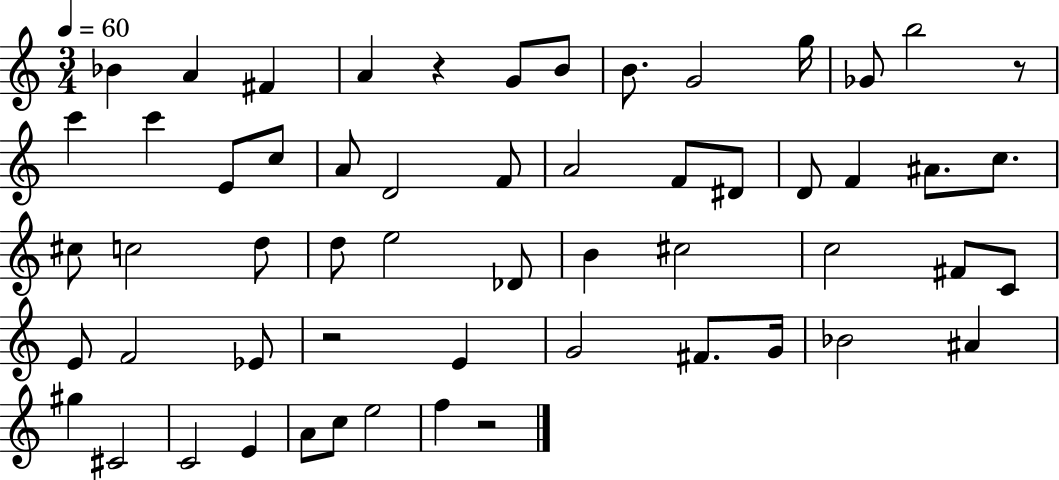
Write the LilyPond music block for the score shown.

{
  \clef treble
  \numericTimeSignature
  \time 3/4
  \key c \major
  \tempo 4 = 60
  bes'4 a'4 fis'4 | a'4 r4 g'8 b'8 | b'8. g'2 g''16 | ges'8 b''2 r8 | \break c'''4 c'''4 e'8 c''8 | a'8 d'2 f'8 | a'2 f'8 dis'8 | d'8 f'4 ais'8. c''8. | \break cis''8 c''2 d''8 | d''8 e''2 des'8 | b'4 cis''2 | c''2 fis'8 c'8 | \break e'8 f'2 ees'8 | r2 e'4 | g'2 fis'8. g'16 | bes'2 ais'4 | \break gis''4 cis'2 | c'2 e'4 | a'8 c''8 e''2 | f''4 r2 | \break \bar "|."
}